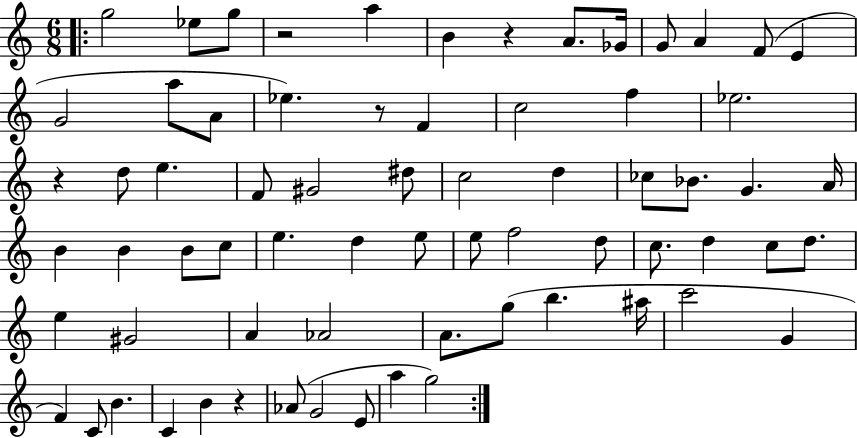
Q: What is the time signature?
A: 6/8